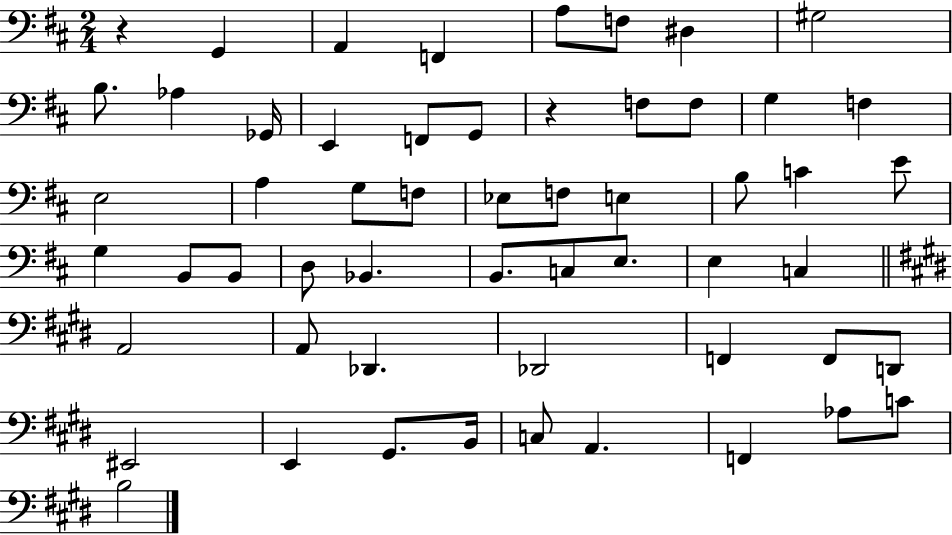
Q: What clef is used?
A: bass